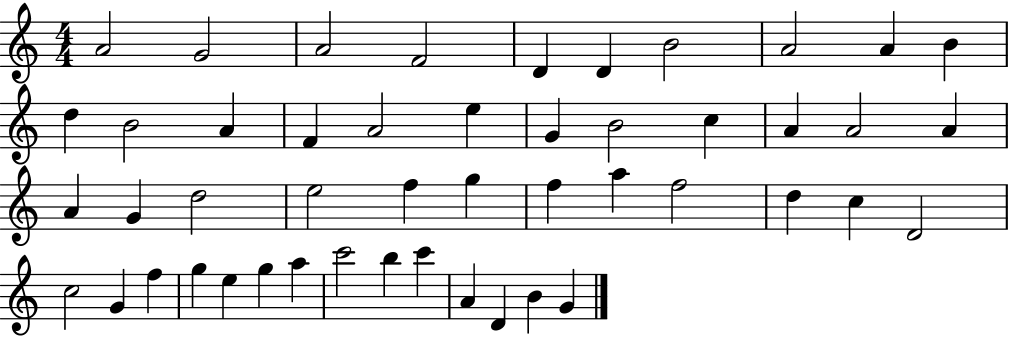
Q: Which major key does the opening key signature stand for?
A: C major